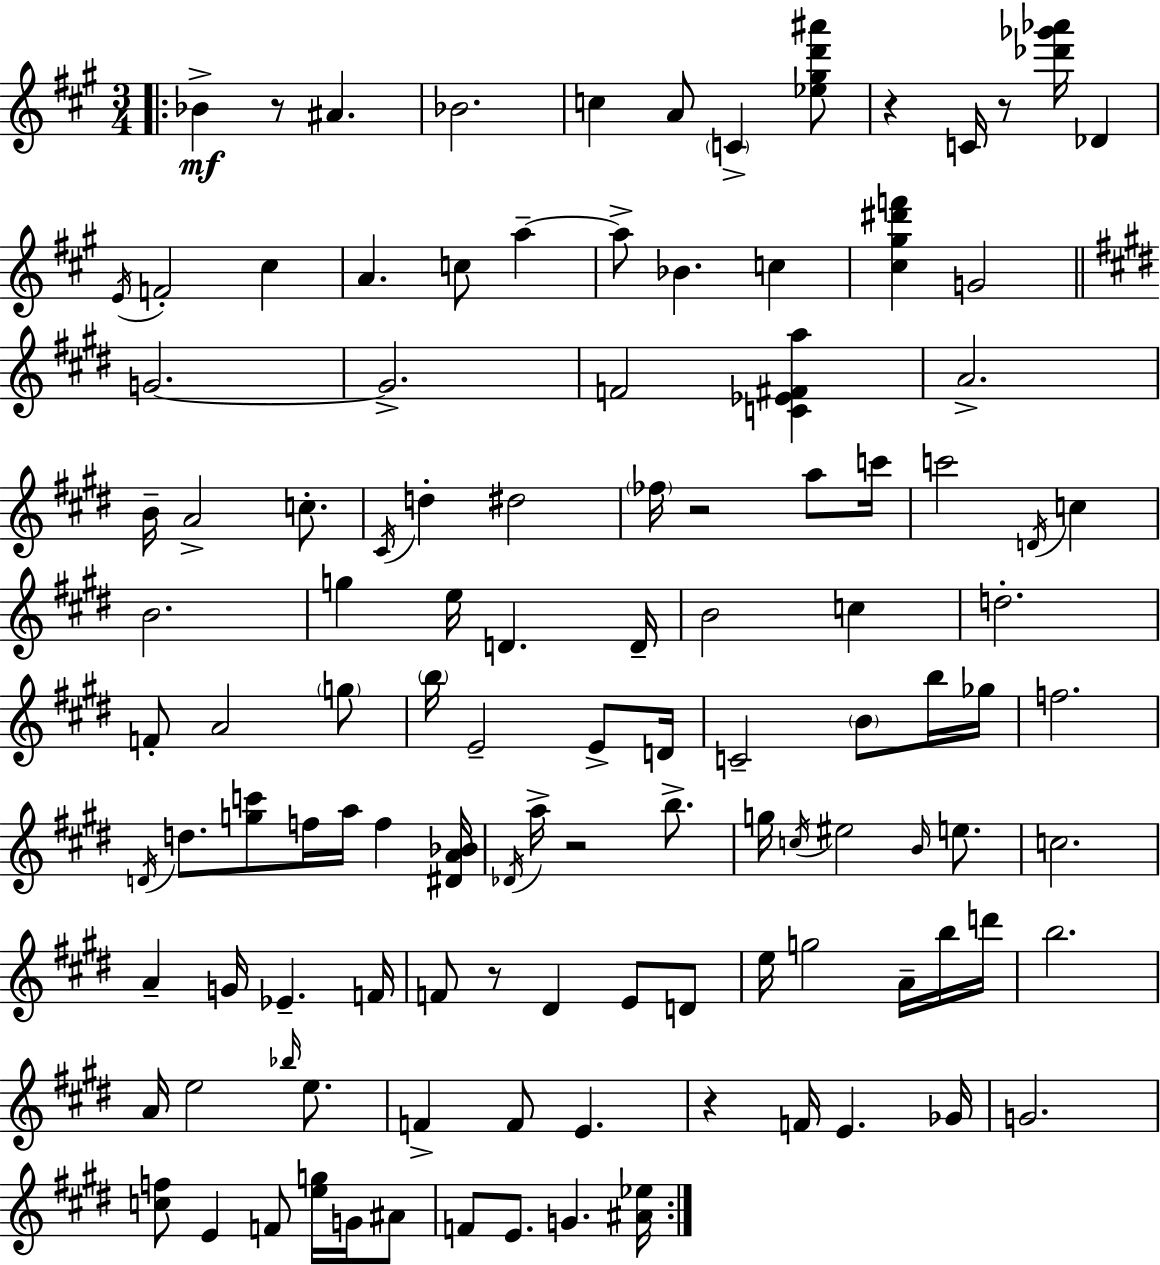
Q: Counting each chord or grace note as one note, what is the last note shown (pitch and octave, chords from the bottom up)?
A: [A#4,Eb5]